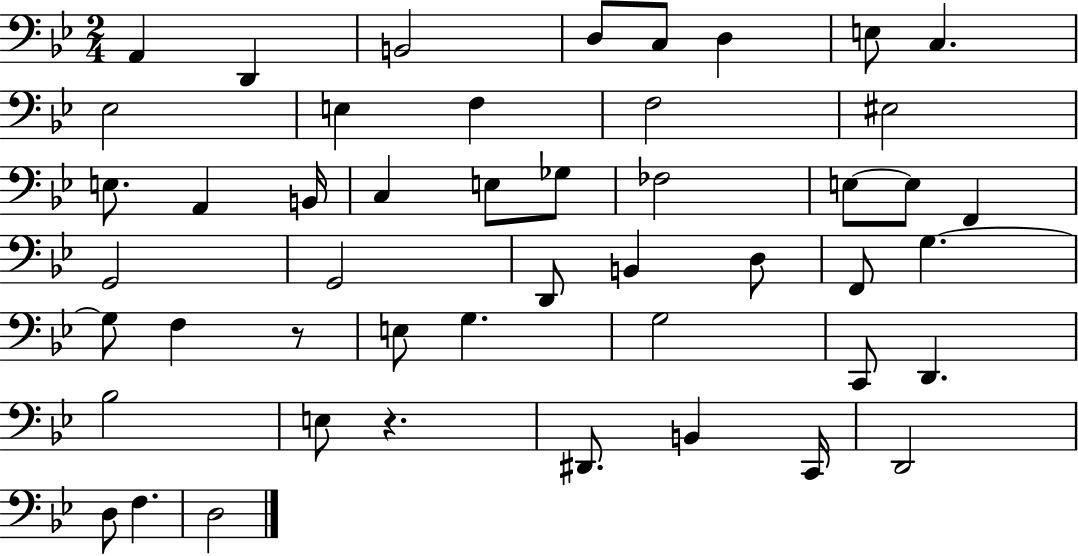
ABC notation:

X:1
T:
M:2/4
L:1/8
K:Bb clef=bass
A,,2 D,,2 | =B,,4 | D, C, D,2 | =E, C,3 |
E,4 | =E,2 F,2 | F,4 | ^E,4 |
=E,3/2 A,,2 =B,,/2 | C,2 =E, _G, | _F,4 | =E,- =E, F,,2 |
G,,4 | G,,4 | D,, =B,,2 D, | F,, G,3- |
G, F,2 z | =E, G,3 | G,4 | C,, D,,3 |
B,4 | =E, z3 | ^D,,3/2 =B,,2 C,,/2 | D,,4 |
D, F,3 | D,4 |]